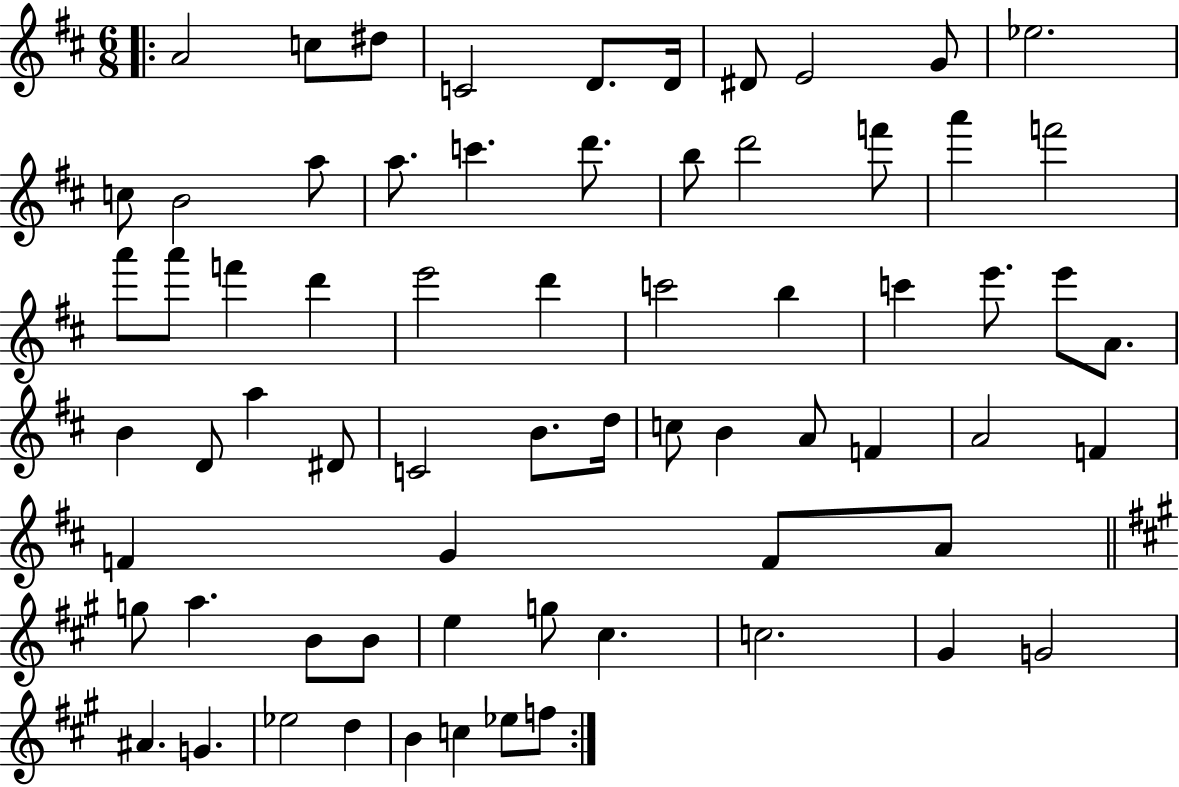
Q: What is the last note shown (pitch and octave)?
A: F5